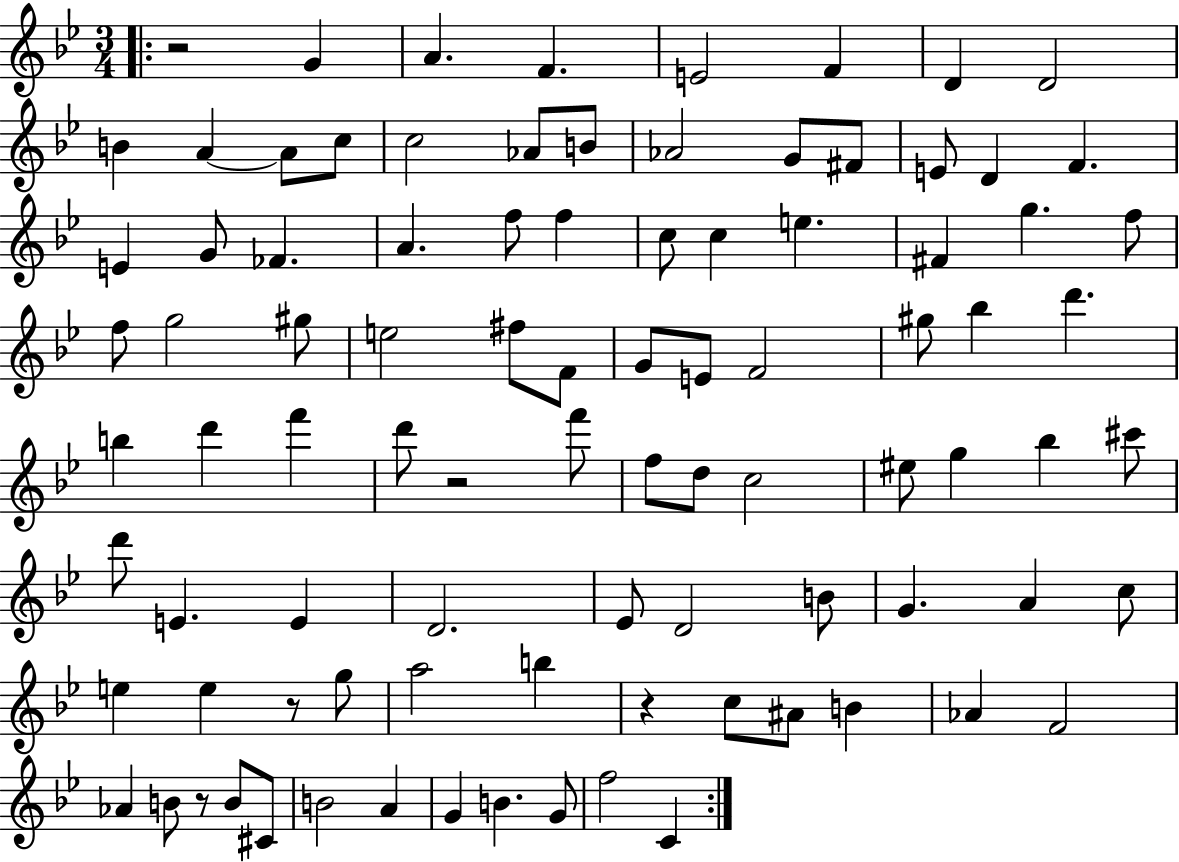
R/h G4/q A4/q. F4/q. E4/h F4/q D4/q D4/h B4/q A4/q A4/e C5/e C5/h Ab4/e B4/e Ab4/h G4/e F#4/e E4/e D4/q F4/q. E4/q G4/e Fb4/q. A4/q. F5/e F5/q C5/e C5/q E5/q. F#4/q G5/q. F5/e F5/e G5/h G#5/e E5/h F#5/e F4/e G4/e E4/e F4/h G#5/e Bb5/q D6/q. B5/q D6/q F6/q D6/e R/h F6/e F5/e D5/e C5/h E#5/e G5/q Bb5/q C#6/e D6/e E4/q. E4/q D4/h. Eb4/e D4/h B4/e G4/q. A4/q C5/e E5/q E5/q R/e G5/e A5/h B5/q R/q C5/e A#4/e B4/q Ab4/q F4/h Ab4/q B4/e R/e B4/e C#4/e B4/h A4/q G4/q B4/q. G4/e F5/h C4/q